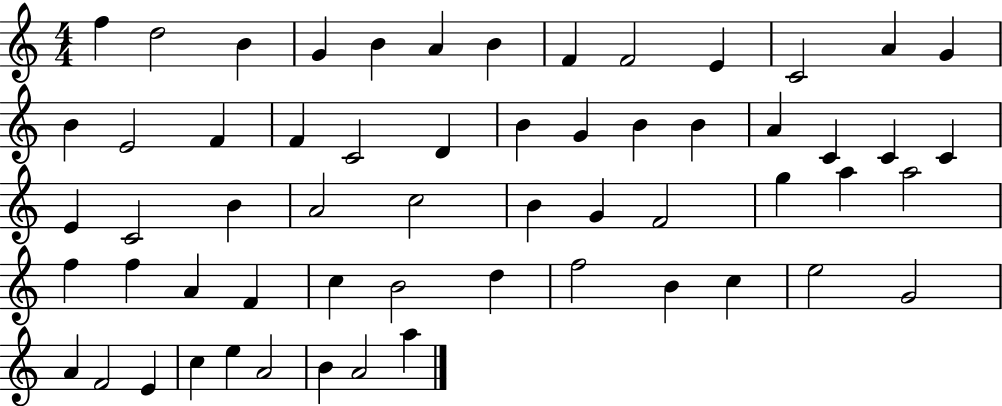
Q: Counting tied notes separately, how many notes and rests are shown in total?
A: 59